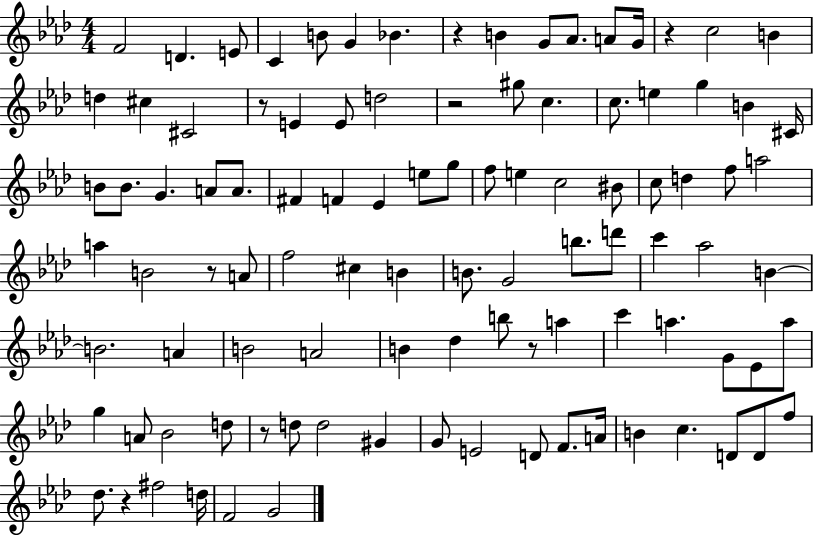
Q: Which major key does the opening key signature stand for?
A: Ab major